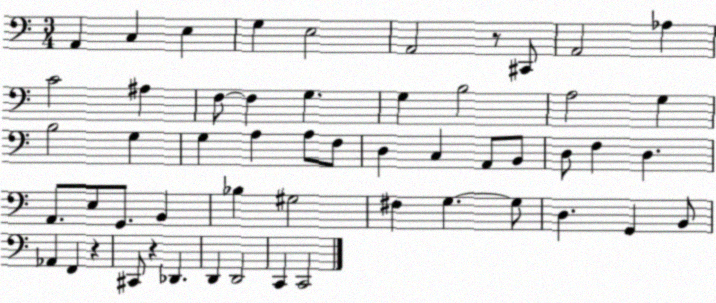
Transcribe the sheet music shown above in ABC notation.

X:1
T:
M:3/4
L:1/8
K:C clef=bass
A,,2 C,2 E,2 | G,2 E,4 | A,,4 z ^C,, | A,,4 _A,2 |
C4 ^A,2 | F,- F,2 G,3 | G,2 B,4 | A,4 G,2 |
B,4 G,2 | G,2 A,2 A, F, | D,2 C,2 A,, B,, | D, F,2 D,3 |
A,,3/2 E, G,,3/2 B,,2 | _B,2 ^G,4 | ^F,2 G,3- G, | D,3 G,,2 B,, |
_A,,2 F,,2 z2 | ^C,, z2 _D,,3 | D,,2 D,,4 | C,,2 C,,4 |]